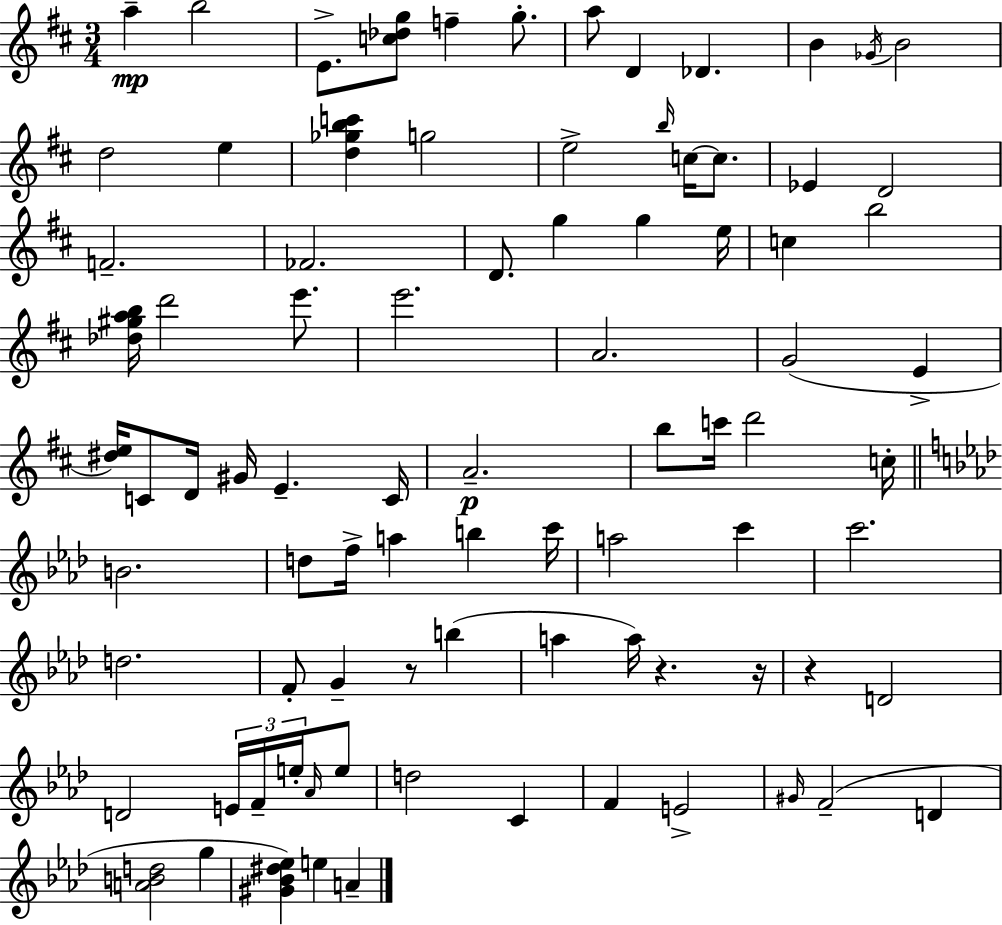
{
  \clef treble
  \numericTimeSignature
  \time 3/4
  \key d \major
  a''4--\mp b''2 | e'8.-> <c'' des'' g''>8 f''4-- g''8.-. | a''8 d'4 des'4. | b'4 \acciaccatura { ges'16 } b'2 | \break d''2 e''4 | <d'' ges'' b'' c'''>4 g''2 | e''2-> \grace { b''16 } c''16~ c''8. | ees'4 d'2 | \break f'2.-- | fes'2. | d'8. g''4 g''4 e''16 | c''4 b''2 | \break <des'' gis'' a'' b''>16 d'''2 e'''8. | e'''2. | a'2. | g'2( e'4-> | \break <dis'' e''>16) c'8 d'16 gis'16 e'4.-- c'16 | a'2.--\p | b''8 c'''16 d'''2 c''16-. | \bar "||" \break \key f \minor b'2. | d''8 f''16-> a''4 b''4 c'''16 | a''2 c'''4 | c'''2. | \break d''2. | f'8-. g'4-- r8 b''4( | a''4 a''16) r4. r16 | r4 d'2 | \break d'2 \tuplet 3/2 { e'16 f'16-- e''16-. } \grace { aes'16 } e''8 | d''2 c'4 | f'4 e'2-> | \grace { gis'16 }( f'2-- d'4 | \break <a' b' d''>2 g''4 | <gis' bes' dis'' ees''>4) e''4 a'4-- | \bar "|."
}